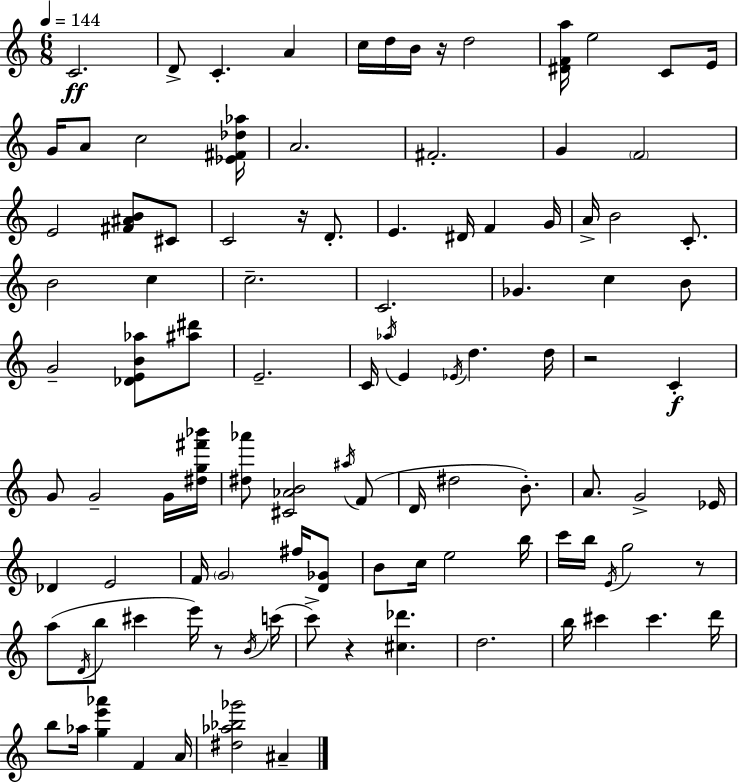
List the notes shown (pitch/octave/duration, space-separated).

C4/h. D4/e C4/q. A4/q C5/s D5/s B4/s R/s D5/h [D#4,F4,A5]/s E5/h C4/e E4/s G4/s A4/e C5/h [Eb4,F#4,Db5,Ab5]/s A4/h. F#4/h. G4/q F4/h E4/h [F#4,A#4,B4]/e C#4/e C4/h R/s D4/e. E4/q. D#4/s F4/q G4/s A4/s B4/h C4/e. B4/h C5/q C5/h. C4/h. Gb4/q. C5/q B4/e G4/h [Db4,E4,B4,Ab5]/e [A#5,D#6]/e E4/h. C4/s {Ab5/s} E4/q {Eb4/s} D5/q. D5/s R/h C4/q G4/e G4/h G4/s [D#5,G5,F#6,Bb6]/s [D#5,Ab6]/e [C#4,Ab4,B4]/h {A#5/s} F4/e D4/s D#5/h B4/e. A4/e. G4/h Eb4/s Db4/q E4/h F4/s G4/h F#5/s [D4,Gb4]/e B4/e C5/s E5/h B5/s C6/s B5/s {E4/s} G5/h R/e A5/e {D4/s} B5/e C#6/q E6/s R/e {B4/s} C6/s C6/e R/q [C#5,Db6]/q. D5/h. B5/s C#6/q C#6/q. D6/s B5/e Ab5/s [G5,E6,Ab6]/q F4/q A4/s [D#5,Ab5,Bb5,Gb6]/h A#4/q